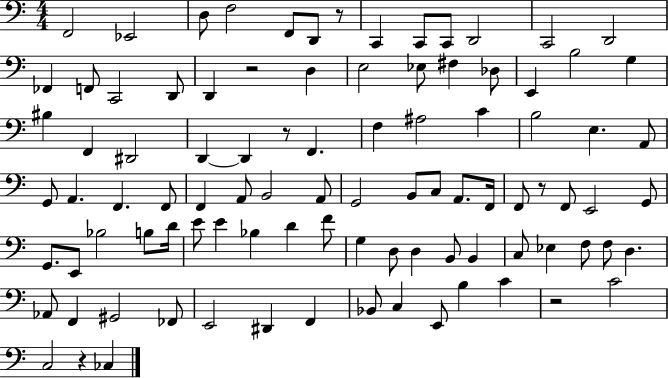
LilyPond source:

{
  \clef bass
  \numericTimeSignature
  \time 4/4
  \key c \major
  f,2 ees,2 | d8 f2 f,8 d,8 r8 | c,4 c,8 c,8 d,2 | c,2 d,2 | \break fes,4 f,8 c,2 d,8 | d,4 r2 d4 | e2 ees8 fis4 des8 | e,4 b2 g4 | \break bis4 f,4 dis,2 | d,4~ d,4 r8 f,4. | f4 ais2 c'4 | b2 e4. a,8 | \break g,8 a,4. f,4. f,8 | f,4 a,8 b,2 a,8 | g,2 b,8 c8 a,8. f,16 | f,8 r8 f,8 e,2 g,8 | \break g,8. e,8 bes2 b8 d'16 | e'8 e'4 bes4 d'4 f'8 | g4 d8 d4 b,8 b,4 | c8 ees4 f8 f8 d4. | \break aes,8 f,4 gis,2 fes,8 | e,2 dis,4 f,4 | bes,8 c4 e,8 b4 c'4 | r2 c'2 | \break c2 r4 ces4 | \bar "|."
}